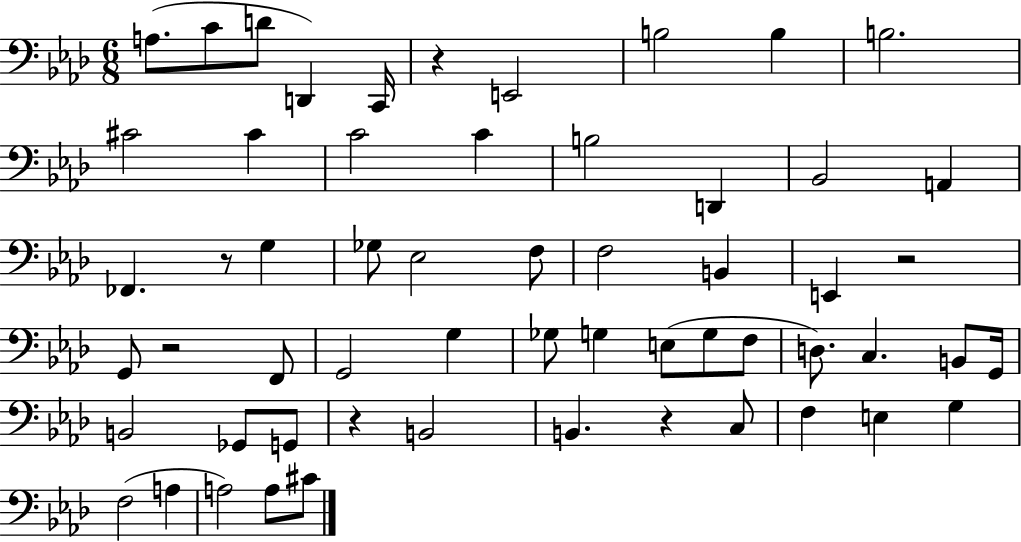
A3/e. C4/e D4/e D2/q C2/s R/q E2/h B3/h B3/q B3/h. C#4/h C#4/q C4/h C4/q B3/h D2/q Bb2/h A2/q Fb2/q. R/e G3/q Gb3/e Eb3/h F3/e F3/h B2/q E2/q R/h G2/e R/h F2/e G2/h G3/q Gb3/e G3/q E3/e G3/e F3/e D3/e. C3/q. B2/e G2/s B2/h Gb2/e G2/e R/q B2/h B2/q. R/q C3/e F3/q E3/q G3/q F3/h A3/q A3/h A3/e C#4/e